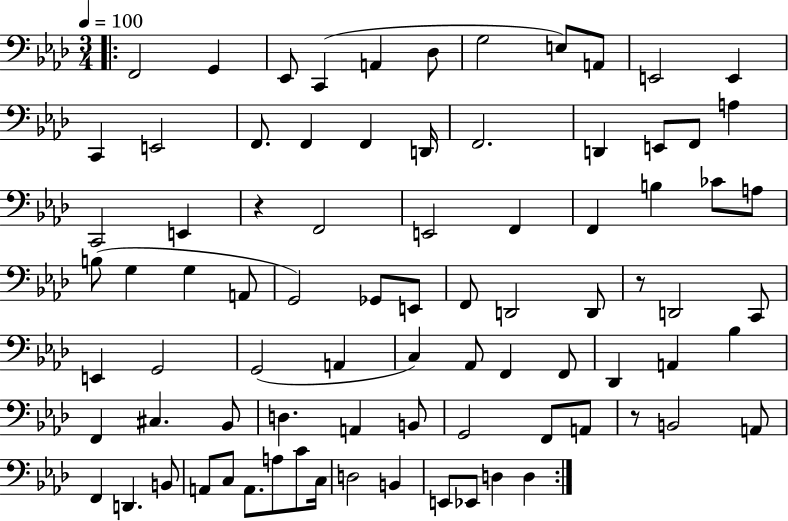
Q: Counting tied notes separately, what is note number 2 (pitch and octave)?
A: G2